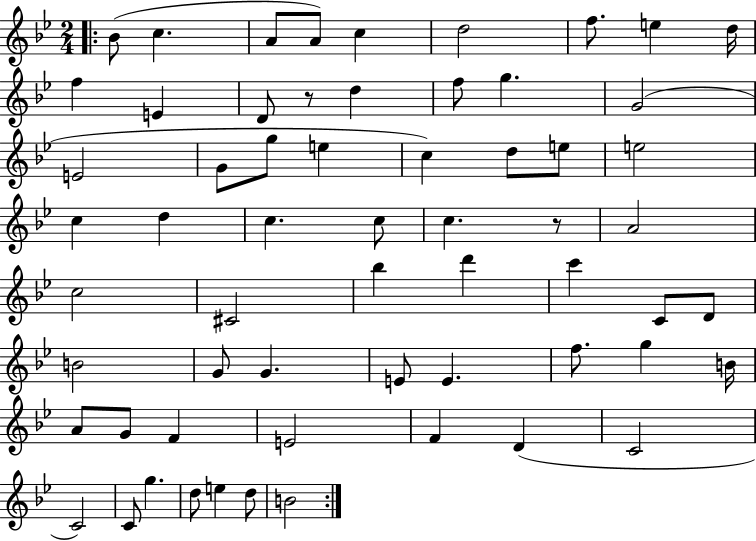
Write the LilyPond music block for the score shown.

{
  \clef treble
  \numericTimeSignature
  \time 2/4
  \key bes \major
  \repeat volta 2 { \bar ".|:" bes'8( c''4. | a'8 a'8) c''4 | d''2 | f''8. e''4 d''16 | \break f''4 e'4 | d'8 r8 d''4 | f''8 g''4. | g'2( | \break e'2 | g'8 g''8 e''4 | c''4) d''8 e''8 | e''2 | \break c''4 d''4 | c''4. c''8 | c''4. r8 | a'2 | \break c''2 | cis'2 | bes''4 d'''4 | c'''4 c'8 d'8 | \break b'2 | g'8 g'4. | e'8 e'4. | f''8. g''4 b'16 | \break a'8 g'8 f'4 | e'2 | f'4 d'4( | c'2 | \break c'2) | c'8 g''4. | d''8 e''4 d''8 | b'2 | \break }
}